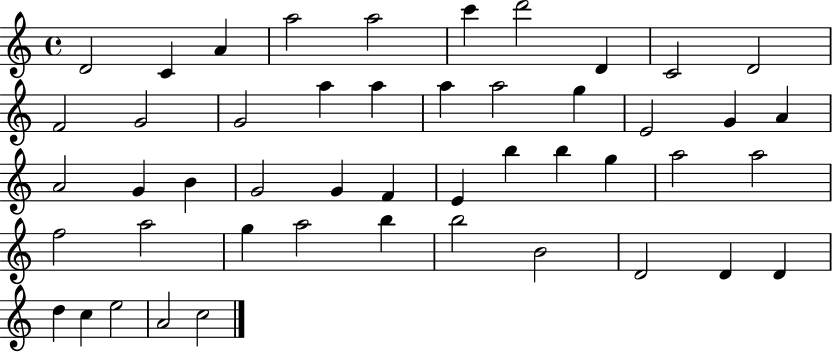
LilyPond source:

{
  \clef treble
  \time 4/4
  \defaultTimeSignature
  \key c \major
  d'2 c'4 a'4 | a''2 a''2 | c'''4 d'''2 d'4 | c'2 d'2 | \break f'2 g'2 | g'2 a''4 a''4 | a''4 a''2 g''4 | e'2 g'4 a'4 | \break a'2 g'4 b'4 | g'2 g'4 f'4 | e'4 b''4 b''4 g''4 | a''2 a''2 | \break f''2 a''2 | g''4 a''2 b''4 | b''2 b'2 | d'2 d'4 d'4 | \break d''4 c''4 e''2 | a'2 c''2 | \bar "|."
}